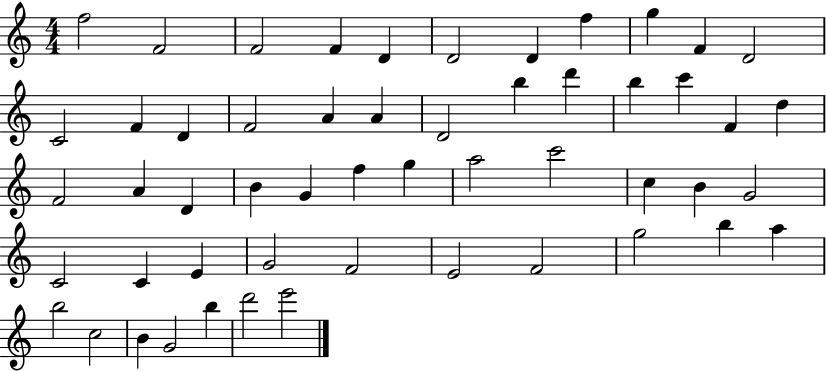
X:1
T:
M:4/4
L:1/8
K:C
f4 F4 | F4 F2 D2 | D4 D2 f2 | g2 F2 D4 |
C4 F2 D2 | F4 A2 A2 | D4 b2 d'2 | b2 c'2 F2 d2 |
F4 A2 D2 | B2 G2 f2 g2 | a4 c'4 | c2 B2 G4 |
C4 C2 E2 | G4 F4 | E4 F4 | g4 b2 a2 |
b4 c4 | B2 G4 b2 | d'4 e'4 |]